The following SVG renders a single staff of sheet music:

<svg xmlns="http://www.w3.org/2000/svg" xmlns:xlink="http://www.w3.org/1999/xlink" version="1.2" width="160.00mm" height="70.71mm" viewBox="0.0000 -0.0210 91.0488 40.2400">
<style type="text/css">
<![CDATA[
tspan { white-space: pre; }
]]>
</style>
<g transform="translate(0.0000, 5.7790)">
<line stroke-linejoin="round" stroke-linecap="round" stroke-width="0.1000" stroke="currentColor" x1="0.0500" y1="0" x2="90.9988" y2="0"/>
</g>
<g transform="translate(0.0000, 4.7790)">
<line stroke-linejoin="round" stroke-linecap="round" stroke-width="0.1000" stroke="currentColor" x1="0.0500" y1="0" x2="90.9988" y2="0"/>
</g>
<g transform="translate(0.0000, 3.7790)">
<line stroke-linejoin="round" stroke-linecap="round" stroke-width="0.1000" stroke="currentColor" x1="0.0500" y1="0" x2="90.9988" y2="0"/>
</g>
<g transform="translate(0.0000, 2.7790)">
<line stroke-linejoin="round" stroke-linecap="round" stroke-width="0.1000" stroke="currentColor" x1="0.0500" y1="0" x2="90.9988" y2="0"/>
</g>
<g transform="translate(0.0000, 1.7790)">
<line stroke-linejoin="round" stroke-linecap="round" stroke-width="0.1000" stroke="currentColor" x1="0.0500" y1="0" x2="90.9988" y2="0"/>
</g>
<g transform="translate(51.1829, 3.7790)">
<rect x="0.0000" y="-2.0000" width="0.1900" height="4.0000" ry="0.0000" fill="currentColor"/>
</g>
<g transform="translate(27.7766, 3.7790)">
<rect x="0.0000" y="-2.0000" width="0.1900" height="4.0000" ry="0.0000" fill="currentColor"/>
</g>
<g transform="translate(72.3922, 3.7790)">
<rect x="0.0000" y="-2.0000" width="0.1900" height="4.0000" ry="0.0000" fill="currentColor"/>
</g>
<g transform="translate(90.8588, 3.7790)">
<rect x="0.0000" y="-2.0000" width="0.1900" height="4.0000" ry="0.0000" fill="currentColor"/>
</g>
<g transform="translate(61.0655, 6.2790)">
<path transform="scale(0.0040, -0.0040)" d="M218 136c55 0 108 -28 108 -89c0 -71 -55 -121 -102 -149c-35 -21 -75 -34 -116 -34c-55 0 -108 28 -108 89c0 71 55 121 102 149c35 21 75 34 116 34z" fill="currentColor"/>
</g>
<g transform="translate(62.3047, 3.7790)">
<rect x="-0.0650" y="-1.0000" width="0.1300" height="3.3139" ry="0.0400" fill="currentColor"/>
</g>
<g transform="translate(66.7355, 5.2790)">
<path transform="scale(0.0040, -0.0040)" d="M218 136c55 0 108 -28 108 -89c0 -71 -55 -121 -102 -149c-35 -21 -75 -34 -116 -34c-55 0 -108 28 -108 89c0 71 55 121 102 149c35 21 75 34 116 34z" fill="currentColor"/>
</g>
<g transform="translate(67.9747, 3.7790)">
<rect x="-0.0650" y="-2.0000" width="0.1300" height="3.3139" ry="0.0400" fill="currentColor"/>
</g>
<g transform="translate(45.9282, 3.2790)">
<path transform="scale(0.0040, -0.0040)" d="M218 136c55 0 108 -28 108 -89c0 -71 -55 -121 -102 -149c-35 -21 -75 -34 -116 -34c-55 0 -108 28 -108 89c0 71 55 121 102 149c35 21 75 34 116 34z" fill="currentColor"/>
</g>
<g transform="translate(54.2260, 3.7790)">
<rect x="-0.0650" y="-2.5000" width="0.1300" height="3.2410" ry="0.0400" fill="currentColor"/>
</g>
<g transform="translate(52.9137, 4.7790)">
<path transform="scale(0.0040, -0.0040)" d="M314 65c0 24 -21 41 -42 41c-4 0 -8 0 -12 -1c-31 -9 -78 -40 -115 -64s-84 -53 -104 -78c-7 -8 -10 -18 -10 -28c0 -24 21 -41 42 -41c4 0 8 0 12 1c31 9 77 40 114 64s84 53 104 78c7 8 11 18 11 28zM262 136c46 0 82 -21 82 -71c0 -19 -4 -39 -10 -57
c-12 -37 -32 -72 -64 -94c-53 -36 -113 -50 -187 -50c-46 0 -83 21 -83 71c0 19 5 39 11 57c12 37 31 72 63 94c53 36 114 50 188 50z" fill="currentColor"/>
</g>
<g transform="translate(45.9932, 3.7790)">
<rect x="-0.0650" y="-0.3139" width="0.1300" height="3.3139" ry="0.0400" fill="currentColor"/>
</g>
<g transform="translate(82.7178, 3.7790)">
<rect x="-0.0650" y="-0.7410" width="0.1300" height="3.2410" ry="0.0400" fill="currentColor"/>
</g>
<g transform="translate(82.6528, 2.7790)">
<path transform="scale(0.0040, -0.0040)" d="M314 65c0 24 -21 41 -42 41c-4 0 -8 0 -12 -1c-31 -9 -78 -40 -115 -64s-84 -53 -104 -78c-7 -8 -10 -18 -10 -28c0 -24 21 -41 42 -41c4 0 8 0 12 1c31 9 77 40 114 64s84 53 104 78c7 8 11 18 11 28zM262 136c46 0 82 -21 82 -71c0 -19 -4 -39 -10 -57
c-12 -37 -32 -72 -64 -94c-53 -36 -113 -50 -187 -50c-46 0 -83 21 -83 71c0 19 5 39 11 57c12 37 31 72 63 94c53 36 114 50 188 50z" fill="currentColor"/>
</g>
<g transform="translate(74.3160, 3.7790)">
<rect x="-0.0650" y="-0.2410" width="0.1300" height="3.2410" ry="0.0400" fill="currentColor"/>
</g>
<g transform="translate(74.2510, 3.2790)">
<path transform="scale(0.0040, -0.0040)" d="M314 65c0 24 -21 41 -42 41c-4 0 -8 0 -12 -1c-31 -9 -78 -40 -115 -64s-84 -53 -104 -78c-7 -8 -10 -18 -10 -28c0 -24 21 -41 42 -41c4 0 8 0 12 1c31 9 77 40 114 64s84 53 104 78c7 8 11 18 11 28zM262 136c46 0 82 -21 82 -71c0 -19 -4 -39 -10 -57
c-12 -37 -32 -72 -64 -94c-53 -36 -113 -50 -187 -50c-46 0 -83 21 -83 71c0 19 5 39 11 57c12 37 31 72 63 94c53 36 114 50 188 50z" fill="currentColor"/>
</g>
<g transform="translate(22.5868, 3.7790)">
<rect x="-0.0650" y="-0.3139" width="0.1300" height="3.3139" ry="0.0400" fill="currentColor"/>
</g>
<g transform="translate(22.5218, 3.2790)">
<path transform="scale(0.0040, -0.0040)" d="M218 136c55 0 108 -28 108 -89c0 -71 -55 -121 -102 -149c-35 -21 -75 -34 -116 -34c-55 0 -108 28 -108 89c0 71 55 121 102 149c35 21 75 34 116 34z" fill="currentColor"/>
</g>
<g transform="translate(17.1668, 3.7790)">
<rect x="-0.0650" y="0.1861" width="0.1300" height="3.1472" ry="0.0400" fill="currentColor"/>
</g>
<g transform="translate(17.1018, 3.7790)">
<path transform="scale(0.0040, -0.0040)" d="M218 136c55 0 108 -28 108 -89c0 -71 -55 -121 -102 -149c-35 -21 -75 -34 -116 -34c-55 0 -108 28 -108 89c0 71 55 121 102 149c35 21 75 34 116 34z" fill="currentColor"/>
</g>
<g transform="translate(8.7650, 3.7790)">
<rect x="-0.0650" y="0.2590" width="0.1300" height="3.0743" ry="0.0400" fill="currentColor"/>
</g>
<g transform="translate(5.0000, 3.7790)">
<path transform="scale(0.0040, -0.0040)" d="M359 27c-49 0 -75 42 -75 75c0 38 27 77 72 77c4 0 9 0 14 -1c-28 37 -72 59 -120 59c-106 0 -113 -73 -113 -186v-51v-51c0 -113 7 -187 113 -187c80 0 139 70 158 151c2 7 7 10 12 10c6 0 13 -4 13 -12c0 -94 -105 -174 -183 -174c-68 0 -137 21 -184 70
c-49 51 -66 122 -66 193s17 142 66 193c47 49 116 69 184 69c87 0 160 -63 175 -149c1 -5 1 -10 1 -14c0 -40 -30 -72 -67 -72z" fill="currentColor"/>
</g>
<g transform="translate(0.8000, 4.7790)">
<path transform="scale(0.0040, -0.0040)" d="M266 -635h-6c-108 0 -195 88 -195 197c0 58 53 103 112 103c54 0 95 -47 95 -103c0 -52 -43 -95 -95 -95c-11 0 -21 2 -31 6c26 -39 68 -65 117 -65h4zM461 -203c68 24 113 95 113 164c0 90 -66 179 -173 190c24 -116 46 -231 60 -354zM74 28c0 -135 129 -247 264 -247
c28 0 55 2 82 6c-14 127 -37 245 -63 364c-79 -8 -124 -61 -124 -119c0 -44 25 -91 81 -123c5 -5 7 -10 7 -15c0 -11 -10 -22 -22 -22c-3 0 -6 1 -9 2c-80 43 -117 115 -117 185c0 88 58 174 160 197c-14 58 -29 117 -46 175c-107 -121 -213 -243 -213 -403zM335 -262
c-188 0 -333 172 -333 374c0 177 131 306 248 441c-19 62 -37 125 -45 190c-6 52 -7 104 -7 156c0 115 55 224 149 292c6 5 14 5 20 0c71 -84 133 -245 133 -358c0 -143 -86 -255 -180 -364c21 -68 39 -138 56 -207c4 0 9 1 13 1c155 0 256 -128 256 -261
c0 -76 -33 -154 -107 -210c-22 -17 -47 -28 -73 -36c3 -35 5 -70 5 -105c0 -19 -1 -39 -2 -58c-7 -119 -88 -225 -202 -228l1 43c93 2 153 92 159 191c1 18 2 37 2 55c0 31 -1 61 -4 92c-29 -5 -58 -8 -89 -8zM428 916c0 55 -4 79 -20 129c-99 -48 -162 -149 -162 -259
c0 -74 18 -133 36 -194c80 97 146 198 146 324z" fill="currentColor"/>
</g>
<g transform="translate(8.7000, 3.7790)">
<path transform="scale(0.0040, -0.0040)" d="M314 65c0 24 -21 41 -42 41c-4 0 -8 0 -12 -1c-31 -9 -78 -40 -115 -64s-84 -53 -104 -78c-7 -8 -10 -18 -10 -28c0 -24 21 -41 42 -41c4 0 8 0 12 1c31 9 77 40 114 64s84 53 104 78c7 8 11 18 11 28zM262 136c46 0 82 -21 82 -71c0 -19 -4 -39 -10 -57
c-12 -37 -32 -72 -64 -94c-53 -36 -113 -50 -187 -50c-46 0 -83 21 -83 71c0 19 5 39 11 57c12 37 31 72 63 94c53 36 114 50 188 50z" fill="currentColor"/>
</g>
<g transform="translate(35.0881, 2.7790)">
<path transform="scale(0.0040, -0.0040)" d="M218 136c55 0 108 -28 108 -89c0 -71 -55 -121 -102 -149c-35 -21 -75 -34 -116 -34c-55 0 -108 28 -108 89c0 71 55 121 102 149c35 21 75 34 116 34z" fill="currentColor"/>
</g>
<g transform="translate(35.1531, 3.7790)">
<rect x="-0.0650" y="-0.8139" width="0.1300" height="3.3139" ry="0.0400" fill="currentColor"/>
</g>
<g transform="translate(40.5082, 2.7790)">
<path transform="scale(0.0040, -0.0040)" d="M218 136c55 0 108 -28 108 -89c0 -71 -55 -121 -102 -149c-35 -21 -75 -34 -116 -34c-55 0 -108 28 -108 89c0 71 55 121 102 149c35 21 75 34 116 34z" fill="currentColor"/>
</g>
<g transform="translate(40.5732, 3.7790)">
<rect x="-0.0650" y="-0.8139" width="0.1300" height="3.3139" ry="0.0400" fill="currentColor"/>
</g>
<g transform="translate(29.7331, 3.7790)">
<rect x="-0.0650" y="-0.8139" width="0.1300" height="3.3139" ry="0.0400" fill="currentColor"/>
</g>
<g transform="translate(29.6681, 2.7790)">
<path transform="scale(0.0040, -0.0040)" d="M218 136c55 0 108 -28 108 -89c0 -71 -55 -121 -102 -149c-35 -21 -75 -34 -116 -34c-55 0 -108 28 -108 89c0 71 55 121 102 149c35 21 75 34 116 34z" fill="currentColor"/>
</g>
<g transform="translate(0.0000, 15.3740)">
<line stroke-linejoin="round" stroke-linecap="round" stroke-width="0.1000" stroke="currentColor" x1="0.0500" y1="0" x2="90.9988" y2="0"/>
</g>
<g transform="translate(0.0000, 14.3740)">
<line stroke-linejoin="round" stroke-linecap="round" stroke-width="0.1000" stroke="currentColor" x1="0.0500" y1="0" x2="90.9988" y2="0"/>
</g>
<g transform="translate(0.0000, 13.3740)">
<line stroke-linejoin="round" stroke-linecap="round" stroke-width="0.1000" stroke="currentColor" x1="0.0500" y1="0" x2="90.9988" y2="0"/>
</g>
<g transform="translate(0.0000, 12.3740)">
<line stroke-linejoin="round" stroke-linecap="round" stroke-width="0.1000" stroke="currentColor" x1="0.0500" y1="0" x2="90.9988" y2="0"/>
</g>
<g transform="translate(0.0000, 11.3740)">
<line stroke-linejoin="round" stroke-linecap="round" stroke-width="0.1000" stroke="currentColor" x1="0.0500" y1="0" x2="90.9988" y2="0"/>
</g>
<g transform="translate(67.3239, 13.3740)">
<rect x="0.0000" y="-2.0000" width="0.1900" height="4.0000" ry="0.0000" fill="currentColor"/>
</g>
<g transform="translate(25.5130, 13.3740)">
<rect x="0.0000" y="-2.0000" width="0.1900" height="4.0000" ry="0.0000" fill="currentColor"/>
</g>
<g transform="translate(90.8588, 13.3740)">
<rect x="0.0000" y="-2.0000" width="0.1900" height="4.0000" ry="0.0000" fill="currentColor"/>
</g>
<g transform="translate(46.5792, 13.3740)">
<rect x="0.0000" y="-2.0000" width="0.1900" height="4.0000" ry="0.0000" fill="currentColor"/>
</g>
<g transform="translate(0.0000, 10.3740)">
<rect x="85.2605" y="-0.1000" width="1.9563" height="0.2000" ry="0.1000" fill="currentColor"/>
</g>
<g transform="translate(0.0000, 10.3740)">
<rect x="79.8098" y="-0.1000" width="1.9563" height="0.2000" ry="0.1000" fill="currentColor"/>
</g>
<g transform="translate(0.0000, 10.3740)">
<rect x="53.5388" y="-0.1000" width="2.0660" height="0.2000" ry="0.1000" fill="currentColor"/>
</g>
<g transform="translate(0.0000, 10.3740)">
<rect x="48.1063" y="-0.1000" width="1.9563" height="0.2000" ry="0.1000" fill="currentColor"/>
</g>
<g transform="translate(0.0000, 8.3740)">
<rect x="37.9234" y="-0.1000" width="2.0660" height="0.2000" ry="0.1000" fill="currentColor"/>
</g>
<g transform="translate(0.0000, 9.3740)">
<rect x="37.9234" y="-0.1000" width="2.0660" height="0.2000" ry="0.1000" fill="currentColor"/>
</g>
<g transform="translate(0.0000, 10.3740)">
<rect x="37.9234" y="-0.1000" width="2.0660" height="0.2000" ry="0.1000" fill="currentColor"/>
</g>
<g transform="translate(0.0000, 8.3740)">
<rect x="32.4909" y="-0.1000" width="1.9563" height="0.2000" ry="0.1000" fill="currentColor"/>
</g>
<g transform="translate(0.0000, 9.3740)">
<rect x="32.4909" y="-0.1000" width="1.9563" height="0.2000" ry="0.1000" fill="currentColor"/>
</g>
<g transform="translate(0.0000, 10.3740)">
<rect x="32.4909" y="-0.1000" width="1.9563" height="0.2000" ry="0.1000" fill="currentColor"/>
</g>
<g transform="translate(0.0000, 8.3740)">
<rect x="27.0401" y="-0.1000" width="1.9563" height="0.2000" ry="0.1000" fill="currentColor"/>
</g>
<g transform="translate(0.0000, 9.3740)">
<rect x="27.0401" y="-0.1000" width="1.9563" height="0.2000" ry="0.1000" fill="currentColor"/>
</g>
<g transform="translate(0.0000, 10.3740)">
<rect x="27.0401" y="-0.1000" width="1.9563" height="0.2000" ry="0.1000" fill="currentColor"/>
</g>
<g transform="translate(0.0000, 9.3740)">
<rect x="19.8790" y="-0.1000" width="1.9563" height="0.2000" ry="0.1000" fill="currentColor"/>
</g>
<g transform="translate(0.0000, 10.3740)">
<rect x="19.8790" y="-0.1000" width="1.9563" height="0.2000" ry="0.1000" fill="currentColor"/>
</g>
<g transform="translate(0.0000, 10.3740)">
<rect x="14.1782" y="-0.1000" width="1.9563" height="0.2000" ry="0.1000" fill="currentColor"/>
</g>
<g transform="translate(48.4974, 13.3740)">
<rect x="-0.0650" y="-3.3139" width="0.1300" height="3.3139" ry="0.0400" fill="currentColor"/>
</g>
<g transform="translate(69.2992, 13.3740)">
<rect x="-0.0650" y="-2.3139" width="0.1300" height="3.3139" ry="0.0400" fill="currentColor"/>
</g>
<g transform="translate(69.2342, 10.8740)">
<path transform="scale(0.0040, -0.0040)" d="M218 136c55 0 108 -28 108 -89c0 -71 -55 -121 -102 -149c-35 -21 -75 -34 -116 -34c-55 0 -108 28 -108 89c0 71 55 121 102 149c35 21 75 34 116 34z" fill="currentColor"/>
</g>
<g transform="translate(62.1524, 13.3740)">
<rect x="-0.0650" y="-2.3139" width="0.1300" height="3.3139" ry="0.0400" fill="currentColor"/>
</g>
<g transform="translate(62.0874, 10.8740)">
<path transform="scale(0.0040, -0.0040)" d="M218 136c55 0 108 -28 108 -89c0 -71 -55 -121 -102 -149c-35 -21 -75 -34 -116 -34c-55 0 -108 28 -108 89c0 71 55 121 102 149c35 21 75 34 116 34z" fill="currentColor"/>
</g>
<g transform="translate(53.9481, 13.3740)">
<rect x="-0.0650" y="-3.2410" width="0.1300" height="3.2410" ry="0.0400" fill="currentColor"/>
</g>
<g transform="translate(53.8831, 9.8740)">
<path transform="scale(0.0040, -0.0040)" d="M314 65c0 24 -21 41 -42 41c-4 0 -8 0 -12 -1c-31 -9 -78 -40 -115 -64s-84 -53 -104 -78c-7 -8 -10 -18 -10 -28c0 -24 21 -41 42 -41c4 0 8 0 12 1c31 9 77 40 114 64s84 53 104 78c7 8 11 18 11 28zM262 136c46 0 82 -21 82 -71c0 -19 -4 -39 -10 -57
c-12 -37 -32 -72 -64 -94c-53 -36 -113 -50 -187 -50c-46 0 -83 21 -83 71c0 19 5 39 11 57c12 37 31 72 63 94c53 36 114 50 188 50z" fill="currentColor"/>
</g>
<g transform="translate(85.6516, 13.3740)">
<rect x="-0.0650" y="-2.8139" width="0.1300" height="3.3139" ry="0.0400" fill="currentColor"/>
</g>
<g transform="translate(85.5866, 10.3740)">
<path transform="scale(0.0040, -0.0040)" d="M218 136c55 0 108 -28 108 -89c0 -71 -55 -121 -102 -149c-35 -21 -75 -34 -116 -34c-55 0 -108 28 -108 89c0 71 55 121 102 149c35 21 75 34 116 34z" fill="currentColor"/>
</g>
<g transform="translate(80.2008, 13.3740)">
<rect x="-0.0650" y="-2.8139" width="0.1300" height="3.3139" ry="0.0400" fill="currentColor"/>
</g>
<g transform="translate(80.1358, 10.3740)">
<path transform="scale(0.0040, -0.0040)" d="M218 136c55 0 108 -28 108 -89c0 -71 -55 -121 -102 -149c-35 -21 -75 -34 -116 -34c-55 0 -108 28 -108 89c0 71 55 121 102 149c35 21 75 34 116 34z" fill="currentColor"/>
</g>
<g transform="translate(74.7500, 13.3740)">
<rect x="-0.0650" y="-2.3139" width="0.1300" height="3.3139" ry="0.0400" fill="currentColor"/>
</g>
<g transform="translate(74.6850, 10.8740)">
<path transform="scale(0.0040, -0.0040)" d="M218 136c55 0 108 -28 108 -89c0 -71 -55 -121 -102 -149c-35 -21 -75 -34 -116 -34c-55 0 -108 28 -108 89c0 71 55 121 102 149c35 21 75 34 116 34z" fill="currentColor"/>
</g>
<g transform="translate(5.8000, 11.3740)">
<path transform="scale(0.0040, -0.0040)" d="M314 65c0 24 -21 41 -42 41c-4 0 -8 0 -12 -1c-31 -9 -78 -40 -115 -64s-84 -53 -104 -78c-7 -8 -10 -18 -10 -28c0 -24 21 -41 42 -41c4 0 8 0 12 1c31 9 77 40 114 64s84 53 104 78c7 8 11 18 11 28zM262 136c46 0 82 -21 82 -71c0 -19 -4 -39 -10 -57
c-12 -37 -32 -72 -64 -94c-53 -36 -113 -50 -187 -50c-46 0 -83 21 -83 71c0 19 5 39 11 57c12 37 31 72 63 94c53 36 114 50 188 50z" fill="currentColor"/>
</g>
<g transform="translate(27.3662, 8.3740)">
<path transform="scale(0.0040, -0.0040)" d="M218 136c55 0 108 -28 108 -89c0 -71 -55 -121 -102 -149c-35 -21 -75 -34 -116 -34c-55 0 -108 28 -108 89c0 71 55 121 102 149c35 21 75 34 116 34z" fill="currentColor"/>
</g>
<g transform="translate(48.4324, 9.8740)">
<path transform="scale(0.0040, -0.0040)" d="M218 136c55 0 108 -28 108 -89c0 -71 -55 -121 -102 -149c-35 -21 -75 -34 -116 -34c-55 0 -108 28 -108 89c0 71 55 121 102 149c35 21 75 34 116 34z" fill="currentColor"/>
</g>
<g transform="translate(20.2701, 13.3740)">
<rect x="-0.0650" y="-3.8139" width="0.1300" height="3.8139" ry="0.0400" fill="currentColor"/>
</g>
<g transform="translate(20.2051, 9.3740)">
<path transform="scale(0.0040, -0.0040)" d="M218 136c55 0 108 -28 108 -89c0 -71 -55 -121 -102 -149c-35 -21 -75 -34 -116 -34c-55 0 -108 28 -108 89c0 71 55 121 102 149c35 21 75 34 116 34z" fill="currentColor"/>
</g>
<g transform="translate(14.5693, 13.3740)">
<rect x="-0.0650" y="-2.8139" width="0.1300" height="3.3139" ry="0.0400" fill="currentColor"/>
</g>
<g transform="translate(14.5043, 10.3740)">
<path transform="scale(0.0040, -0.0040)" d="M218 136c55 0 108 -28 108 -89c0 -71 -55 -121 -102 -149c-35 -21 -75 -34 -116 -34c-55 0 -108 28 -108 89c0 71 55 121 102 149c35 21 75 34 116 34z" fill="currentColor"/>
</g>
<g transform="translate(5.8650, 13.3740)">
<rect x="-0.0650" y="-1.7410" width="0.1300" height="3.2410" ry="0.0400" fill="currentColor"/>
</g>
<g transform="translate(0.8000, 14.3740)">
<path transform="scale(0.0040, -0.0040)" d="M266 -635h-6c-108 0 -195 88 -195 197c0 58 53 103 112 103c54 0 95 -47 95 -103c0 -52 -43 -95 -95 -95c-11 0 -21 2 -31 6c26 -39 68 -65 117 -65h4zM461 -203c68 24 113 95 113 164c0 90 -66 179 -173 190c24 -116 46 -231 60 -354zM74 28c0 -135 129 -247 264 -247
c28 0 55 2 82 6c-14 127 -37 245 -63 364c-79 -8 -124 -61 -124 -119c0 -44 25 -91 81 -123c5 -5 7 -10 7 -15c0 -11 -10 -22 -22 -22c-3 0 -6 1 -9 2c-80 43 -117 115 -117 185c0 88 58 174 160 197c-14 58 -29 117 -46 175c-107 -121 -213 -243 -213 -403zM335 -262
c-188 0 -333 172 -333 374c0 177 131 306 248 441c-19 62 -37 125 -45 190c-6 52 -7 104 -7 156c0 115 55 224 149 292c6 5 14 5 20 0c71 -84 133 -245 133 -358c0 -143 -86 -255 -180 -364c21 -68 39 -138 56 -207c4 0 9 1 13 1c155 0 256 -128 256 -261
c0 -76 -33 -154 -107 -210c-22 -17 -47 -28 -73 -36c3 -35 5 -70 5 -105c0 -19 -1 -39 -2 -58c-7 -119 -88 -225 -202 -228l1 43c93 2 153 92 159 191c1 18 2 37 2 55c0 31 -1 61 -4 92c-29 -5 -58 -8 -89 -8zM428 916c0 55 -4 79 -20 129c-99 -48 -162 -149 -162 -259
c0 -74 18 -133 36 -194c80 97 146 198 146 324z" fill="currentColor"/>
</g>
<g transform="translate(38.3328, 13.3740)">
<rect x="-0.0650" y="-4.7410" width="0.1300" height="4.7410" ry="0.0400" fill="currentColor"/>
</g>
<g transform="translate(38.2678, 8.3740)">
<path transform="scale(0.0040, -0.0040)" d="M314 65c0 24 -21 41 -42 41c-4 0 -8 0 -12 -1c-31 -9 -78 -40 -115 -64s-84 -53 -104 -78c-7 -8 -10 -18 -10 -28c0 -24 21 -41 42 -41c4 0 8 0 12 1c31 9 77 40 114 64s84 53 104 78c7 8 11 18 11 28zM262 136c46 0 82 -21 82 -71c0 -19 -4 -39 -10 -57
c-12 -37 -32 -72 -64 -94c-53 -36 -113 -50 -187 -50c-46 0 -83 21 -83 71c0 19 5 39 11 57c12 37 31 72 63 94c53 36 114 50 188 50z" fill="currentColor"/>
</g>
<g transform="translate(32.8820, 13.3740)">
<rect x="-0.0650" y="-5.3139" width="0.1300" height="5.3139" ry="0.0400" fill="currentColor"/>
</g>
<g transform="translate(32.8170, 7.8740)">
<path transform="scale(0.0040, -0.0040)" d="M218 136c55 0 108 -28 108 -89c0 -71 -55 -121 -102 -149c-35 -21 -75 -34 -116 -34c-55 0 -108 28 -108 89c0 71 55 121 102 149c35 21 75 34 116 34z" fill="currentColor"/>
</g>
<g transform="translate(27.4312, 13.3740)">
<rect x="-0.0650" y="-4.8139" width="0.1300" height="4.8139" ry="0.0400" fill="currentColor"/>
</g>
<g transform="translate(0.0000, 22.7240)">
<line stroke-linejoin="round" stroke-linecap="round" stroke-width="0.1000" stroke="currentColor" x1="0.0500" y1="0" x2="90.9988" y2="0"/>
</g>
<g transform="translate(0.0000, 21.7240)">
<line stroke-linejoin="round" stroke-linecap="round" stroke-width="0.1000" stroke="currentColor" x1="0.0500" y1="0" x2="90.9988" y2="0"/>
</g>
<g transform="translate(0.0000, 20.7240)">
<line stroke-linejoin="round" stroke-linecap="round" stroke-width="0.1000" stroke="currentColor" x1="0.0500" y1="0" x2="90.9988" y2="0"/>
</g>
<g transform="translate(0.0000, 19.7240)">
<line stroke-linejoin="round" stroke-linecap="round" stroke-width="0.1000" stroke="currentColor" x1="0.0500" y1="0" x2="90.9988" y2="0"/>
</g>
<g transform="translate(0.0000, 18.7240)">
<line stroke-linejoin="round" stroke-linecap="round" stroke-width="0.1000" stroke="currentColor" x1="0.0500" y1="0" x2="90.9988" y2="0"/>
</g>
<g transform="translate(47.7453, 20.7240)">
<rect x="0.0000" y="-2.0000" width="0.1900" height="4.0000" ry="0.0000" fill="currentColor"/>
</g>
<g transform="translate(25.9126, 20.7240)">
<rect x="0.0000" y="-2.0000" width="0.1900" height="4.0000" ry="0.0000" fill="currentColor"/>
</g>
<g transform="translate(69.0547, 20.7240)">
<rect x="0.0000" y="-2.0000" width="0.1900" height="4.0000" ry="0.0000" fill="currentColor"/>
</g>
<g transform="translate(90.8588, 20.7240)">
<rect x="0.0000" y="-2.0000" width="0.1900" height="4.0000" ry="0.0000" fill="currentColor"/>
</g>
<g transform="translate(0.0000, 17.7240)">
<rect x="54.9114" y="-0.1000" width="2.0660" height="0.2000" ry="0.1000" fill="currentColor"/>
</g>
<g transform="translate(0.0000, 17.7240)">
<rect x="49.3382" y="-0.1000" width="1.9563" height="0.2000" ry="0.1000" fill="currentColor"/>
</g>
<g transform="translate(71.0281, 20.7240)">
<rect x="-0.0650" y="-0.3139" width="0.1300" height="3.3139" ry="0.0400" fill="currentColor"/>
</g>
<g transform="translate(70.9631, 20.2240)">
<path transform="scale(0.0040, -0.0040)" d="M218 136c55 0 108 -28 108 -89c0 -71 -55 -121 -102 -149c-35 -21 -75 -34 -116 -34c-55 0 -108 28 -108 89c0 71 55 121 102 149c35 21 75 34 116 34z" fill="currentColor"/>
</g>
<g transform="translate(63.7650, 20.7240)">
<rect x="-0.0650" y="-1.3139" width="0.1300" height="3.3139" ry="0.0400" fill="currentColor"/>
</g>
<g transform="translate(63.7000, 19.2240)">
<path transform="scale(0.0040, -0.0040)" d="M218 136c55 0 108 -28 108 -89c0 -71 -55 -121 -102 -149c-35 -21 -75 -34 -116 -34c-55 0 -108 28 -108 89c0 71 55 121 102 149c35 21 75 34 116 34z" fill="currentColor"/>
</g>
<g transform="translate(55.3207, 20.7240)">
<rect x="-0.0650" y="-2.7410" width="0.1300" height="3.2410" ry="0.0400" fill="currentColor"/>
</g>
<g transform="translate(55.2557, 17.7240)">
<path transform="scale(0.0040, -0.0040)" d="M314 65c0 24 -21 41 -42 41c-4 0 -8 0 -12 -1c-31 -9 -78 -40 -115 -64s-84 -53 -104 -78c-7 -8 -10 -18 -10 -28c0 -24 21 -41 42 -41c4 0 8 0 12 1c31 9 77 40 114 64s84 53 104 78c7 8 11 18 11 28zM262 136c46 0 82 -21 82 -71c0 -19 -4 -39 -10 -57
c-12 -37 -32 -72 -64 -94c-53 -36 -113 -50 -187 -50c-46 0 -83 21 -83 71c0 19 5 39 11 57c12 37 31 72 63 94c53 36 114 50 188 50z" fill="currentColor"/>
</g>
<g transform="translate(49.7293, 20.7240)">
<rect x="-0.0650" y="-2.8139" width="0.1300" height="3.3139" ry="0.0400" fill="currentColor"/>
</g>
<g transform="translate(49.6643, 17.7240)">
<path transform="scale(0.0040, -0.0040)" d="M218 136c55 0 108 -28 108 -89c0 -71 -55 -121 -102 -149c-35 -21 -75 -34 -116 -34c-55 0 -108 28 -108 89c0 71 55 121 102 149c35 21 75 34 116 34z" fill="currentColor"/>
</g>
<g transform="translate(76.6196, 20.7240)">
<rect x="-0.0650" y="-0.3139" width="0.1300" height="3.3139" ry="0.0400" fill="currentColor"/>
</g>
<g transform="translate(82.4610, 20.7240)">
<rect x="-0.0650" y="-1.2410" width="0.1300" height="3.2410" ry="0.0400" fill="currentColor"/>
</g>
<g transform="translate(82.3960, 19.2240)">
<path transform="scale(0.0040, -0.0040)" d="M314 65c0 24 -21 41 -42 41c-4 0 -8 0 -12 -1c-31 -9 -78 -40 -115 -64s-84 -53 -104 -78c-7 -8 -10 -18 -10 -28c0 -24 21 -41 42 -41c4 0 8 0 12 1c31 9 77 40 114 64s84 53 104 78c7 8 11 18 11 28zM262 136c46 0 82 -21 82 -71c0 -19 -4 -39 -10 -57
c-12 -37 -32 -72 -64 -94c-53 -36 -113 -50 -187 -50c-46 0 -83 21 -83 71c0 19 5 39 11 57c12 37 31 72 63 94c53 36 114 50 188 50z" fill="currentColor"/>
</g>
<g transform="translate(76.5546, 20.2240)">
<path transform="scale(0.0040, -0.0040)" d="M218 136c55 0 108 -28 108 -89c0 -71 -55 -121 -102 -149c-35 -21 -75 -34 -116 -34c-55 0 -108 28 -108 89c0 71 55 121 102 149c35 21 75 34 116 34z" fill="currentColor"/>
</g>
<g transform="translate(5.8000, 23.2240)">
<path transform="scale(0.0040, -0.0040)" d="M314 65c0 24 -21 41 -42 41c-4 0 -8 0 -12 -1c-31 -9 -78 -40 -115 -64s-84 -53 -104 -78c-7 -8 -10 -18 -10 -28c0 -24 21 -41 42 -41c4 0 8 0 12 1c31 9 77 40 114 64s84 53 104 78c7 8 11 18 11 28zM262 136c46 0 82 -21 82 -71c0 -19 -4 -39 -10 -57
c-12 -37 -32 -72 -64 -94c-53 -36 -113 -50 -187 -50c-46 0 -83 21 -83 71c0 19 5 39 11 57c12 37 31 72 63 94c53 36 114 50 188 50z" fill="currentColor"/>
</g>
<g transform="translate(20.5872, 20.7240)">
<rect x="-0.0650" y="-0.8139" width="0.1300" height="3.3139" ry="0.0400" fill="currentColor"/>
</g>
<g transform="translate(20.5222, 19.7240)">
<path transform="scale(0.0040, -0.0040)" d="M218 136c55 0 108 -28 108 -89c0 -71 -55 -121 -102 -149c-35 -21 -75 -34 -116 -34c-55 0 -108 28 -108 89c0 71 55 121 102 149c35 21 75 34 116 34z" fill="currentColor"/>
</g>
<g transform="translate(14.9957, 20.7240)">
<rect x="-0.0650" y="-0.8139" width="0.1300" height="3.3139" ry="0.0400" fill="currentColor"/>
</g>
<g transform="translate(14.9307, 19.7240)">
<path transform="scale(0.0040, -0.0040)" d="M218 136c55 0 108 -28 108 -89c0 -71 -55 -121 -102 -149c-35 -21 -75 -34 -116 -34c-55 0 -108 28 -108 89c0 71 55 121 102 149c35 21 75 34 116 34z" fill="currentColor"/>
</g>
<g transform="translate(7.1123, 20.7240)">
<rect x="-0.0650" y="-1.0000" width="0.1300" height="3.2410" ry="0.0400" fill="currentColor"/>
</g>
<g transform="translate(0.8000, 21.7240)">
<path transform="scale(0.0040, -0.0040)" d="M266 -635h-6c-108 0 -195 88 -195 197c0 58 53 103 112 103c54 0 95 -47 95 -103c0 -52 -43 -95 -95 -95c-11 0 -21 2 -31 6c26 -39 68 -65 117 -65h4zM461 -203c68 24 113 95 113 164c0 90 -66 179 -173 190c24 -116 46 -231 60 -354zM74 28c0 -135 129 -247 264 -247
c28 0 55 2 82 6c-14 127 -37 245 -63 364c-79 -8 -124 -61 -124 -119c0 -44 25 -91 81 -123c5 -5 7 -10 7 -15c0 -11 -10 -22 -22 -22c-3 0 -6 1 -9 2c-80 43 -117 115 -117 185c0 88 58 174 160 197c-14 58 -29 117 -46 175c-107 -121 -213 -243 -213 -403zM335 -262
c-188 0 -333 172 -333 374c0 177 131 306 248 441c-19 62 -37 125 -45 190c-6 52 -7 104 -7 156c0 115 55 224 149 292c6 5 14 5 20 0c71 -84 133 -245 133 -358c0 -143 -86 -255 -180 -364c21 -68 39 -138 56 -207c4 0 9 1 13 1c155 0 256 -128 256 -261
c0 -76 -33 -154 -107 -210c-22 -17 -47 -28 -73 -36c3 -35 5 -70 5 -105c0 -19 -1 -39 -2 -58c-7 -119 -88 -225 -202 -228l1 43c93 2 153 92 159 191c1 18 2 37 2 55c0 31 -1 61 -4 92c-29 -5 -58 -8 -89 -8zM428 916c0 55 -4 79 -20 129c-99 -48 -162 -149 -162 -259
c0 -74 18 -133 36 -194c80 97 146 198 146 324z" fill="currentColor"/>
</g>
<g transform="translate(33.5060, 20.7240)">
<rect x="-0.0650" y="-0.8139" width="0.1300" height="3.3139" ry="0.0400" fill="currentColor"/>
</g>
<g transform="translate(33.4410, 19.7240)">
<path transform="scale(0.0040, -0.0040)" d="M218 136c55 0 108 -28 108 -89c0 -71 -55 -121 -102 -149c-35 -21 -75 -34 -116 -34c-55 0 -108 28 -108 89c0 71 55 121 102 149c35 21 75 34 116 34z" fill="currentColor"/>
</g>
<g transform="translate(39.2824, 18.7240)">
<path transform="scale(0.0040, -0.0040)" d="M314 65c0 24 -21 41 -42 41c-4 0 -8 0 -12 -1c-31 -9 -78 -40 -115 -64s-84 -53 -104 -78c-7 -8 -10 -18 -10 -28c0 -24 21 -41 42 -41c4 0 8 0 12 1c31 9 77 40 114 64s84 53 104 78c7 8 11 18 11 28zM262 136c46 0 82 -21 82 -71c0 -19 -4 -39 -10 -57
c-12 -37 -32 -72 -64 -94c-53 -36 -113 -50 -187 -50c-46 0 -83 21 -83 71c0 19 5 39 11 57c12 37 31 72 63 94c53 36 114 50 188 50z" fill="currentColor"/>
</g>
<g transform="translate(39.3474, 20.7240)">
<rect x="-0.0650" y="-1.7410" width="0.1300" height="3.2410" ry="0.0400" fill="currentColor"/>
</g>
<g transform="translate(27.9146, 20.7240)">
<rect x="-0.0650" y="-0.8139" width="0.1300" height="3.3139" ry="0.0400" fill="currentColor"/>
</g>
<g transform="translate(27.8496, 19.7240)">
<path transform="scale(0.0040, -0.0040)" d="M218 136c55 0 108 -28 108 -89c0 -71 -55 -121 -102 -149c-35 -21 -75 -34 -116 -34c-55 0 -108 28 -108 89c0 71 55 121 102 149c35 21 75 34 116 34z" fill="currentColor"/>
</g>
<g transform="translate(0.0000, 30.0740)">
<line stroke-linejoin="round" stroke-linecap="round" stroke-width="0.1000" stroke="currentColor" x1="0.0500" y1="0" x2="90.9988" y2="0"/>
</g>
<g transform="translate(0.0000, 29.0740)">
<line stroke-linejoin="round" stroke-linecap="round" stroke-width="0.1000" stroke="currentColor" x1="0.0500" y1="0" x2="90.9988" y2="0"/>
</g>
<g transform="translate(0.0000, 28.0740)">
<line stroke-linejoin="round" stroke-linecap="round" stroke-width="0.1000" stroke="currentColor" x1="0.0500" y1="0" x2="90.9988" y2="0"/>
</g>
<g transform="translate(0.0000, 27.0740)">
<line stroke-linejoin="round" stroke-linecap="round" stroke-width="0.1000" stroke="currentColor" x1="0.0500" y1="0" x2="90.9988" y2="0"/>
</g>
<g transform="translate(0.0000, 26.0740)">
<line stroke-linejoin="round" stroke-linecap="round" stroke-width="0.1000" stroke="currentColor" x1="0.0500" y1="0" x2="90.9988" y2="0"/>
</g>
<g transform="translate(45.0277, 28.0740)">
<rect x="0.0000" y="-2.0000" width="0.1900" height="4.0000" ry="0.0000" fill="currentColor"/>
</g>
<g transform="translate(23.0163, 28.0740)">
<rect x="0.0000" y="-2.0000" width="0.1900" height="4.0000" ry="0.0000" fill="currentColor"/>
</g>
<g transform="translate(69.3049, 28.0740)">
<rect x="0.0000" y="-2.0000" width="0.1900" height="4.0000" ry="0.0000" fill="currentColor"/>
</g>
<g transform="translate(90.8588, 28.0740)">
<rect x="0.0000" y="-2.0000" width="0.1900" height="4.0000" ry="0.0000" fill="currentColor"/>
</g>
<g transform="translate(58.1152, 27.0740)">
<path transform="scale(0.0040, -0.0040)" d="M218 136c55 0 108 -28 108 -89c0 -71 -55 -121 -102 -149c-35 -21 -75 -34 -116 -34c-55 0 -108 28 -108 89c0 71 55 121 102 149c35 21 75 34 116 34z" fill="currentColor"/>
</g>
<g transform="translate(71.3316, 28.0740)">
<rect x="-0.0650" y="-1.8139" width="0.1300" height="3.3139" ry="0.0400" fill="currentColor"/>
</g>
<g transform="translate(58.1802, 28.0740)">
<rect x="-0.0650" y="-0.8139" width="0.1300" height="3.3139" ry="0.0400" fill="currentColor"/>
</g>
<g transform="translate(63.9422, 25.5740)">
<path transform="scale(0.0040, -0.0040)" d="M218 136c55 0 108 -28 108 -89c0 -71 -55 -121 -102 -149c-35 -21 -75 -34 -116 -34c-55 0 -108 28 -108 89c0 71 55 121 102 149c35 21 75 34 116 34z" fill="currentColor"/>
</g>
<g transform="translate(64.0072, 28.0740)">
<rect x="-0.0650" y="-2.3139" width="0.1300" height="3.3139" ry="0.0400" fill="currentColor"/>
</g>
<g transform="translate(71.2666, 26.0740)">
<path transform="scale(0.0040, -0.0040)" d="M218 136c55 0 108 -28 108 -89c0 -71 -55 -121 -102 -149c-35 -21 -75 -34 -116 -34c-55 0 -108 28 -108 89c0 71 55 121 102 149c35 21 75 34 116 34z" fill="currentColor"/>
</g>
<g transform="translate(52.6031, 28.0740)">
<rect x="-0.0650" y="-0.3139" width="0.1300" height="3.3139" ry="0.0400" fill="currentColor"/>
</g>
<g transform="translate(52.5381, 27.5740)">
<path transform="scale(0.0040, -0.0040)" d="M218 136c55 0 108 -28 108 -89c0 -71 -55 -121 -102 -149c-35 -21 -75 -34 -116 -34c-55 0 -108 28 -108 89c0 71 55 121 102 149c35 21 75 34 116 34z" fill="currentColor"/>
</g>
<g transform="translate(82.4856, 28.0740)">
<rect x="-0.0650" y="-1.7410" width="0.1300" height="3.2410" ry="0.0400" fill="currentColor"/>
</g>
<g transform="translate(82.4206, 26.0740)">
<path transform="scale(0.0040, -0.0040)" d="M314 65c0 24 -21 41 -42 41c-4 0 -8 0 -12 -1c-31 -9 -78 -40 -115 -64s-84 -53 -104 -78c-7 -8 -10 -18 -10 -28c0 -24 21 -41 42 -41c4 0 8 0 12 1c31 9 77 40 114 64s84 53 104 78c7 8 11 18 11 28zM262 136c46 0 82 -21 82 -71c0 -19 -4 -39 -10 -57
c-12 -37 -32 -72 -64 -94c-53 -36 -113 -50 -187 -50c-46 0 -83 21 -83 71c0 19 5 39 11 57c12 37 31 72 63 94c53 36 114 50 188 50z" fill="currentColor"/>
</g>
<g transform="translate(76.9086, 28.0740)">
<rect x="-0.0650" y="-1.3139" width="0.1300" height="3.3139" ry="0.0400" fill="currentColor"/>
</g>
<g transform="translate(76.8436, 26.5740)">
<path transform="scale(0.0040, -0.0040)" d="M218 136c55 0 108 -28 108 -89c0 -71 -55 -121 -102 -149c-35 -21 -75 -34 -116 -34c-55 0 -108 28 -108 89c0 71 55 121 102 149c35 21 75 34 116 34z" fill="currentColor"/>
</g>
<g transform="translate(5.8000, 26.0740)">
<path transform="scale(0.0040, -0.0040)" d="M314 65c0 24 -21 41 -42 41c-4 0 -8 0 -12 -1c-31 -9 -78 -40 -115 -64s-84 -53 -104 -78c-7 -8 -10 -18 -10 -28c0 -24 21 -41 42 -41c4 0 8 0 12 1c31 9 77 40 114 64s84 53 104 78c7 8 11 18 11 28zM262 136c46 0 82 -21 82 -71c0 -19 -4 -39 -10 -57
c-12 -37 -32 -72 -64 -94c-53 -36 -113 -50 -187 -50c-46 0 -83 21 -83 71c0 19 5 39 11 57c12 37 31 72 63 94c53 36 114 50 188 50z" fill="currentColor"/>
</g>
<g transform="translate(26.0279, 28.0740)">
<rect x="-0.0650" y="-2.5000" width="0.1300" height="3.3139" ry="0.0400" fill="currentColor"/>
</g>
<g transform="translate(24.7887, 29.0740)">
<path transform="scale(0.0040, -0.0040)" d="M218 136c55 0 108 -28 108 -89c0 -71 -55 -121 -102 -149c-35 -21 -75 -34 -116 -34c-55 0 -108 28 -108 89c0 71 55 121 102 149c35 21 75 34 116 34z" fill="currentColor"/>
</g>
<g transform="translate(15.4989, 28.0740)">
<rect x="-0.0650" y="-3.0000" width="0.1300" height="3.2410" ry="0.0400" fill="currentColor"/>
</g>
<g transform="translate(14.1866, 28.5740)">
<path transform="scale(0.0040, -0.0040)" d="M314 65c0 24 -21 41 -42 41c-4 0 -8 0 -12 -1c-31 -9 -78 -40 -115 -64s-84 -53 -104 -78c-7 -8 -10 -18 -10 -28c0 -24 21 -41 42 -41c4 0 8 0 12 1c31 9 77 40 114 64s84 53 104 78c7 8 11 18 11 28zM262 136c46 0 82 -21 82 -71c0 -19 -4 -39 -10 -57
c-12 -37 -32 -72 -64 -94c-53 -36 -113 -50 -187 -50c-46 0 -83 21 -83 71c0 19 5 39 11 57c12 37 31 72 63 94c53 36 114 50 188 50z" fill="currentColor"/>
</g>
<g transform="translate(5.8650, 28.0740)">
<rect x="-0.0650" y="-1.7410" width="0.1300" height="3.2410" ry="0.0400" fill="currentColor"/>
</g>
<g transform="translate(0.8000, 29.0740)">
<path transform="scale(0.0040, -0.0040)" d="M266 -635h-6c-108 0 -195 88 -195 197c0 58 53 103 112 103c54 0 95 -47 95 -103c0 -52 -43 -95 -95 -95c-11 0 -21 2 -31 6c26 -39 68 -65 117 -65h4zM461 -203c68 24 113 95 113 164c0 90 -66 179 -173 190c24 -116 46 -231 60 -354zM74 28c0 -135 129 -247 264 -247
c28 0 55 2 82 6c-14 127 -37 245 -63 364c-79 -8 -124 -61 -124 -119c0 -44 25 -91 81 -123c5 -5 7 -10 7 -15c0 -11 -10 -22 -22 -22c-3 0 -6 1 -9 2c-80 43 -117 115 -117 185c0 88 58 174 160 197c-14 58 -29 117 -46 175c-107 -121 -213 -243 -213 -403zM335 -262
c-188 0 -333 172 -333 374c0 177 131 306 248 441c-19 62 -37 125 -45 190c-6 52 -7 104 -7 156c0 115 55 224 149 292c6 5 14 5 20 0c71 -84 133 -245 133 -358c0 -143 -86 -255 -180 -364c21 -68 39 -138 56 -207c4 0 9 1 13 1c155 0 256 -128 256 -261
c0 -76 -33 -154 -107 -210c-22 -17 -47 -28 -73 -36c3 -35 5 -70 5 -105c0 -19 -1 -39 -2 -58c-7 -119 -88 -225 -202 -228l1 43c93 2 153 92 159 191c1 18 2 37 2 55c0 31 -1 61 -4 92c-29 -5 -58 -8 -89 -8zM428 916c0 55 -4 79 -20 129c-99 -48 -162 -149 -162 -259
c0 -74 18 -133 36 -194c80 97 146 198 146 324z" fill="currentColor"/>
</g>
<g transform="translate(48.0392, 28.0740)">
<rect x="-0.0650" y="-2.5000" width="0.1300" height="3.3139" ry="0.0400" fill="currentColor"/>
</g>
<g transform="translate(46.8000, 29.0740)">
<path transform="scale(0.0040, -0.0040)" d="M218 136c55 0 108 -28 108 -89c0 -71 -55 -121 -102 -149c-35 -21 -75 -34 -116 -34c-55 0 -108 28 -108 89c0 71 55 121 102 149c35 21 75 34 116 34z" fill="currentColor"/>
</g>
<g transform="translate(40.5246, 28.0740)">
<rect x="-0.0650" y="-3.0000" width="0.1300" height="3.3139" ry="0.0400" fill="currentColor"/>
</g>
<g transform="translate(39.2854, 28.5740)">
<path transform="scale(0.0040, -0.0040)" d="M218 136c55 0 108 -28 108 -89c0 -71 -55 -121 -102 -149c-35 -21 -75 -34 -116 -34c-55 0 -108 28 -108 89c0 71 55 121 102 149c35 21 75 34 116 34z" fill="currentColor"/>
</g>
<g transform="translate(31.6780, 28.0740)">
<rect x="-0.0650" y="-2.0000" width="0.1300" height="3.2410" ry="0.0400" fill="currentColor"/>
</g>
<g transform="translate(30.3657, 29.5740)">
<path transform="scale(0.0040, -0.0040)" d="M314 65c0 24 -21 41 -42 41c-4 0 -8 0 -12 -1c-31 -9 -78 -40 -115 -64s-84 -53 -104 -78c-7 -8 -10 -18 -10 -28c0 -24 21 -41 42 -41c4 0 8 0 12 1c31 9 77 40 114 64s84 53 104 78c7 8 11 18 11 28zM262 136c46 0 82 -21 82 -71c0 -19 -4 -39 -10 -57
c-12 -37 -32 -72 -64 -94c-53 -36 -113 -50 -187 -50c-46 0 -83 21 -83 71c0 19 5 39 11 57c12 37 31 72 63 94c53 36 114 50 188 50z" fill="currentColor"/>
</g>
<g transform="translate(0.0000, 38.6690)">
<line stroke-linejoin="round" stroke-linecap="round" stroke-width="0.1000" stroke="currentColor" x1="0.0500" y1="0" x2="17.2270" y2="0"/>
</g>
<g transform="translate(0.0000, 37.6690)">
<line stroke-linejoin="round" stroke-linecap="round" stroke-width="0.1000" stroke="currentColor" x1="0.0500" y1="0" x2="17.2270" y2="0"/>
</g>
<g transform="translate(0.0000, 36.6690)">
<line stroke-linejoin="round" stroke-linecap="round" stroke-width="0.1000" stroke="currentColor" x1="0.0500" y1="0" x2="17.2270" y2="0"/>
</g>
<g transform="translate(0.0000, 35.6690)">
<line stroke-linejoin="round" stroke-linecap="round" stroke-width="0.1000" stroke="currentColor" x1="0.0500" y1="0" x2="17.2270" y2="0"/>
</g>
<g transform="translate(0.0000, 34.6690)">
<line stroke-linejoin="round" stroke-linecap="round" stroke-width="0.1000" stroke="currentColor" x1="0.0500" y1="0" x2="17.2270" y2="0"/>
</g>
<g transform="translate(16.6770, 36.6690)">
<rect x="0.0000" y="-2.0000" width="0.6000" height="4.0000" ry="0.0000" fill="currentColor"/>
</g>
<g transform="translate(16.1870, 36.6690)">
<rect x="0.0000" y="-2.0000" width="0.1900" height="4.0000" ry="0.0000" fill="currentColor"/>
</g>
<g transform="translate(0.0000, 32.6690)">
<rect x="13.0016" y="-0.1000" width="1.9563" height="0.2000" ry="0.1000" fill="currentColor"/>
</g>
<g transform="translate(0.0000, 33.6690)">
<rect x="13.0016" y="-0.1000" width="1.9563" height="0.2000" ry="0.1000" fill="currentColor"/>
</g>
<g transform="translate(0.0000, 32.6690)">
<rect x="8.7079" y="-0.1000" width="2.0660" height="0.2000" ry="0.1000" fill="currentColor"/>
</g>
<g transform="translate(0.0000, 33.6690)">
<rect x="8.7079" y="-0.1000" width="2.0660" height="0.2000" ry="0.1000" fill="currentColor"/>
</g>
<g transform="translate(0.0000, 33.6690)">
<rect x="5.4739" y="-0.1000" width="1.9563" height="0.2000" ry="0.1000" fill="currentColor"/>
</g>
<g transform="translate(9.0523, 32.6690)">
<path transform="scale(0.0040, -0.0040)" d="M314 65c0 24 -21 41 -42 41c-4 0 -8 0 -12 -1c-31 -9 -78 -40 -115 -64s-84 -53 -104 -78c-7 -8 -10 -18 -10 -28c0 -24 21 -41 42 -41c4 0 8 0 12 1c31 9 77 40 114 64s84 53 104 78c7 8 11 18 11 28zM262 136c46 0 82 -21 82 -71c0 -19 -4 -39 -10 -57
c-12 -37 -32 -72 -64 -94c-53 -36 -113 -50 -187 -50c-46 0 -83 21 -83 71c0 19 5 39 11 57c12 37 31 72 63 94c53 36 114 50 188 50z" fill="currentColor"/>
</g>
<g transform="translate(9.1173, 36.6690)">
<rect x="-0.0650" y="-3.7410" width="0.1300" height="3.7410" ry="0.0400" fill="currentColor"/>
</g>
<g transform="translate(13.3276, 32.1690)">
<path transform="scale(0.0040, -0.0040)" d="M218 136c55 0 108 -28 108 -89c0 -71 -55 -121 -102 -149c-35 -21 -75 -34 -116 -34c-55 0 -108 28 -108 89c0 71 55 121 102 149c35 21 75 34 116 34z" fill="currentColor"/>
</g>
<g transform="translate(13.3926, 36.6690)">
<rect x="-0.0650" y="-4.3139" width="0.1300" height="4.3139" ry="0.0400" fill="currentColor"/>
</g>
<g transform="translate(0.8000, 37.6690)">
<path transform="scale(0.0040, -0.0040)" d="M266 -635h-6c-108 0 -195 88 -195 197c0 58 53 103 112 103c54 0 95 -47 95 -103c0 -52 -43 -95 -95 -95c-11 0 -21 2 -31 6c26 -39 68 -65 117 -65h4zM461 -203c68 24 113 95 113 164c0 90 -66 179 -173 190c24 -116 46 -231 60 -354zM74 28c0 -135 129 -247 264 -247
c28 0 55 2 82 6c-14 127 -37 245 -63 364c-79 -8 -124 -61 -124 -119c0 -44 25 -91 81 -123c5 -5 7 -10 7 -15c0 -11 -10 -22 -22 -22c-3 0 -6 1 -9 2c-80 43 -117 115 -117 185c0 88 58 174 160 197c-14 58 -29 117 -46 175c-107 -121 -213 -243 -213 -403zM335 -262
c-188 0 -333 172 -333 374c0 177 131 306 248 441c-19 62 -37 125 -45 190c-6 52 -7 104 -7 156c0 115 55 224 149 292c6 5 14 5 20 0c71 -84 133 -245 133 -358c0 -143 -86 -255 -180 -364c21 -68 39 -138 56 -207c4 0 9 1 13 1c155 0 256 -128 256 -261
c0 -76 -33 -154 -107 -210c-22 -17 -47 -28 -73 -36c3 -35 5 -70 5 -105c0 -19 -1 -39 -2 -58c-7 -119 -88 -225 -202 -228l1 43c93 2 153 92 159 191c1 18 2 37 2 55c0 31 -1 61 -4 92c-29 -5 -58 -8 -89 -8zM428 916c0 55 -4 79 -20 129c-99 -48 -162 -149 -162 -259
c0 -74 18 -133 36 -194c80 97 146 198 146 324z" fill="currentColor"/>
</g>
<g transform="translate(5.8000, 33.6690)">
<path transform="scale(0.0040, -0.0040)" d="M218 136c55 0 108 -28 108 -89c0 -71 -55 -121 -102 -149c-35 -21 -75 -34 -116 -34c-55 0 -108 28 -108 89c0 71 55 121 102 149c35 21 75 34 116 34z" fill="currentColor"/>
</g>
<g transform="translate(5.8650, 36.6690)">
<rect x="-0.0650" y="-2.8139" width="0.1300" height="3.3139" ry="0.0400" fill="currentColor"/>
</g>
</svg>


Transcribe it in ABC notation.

X:1
T:
M:C
L:1/8
K:C
B4 B2 c2 | d2 d2 d2 c2 | G4 D2 F2 | c4 d4 |
f4 a2 c'2 | e'2 f'2 e'4 | b2 b4 g2 | g2 g2 a2 a2 |
D4 d2 d2 | d2 d2 f4 | a2 a4 e2 | c2 c2 e4 |
f4 A4 | G2 F4 A2 | G2 c2 d2 g2 | f2 e2 f4 |
a2 c'4 d'2 |]